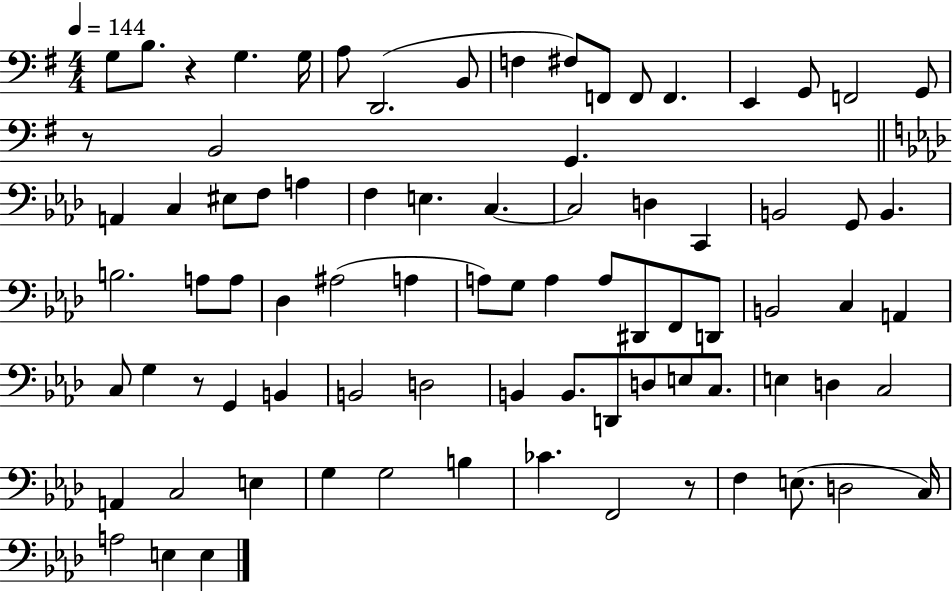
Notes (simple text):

G3/e B3/e. R/q G3/q. G3/s A3/e D2/h. B2/e F3/q F#3/e F2/e F2/e F2/q. E2/q G2/e F2/h G2/e R/e B2/h G2/q. A2/q C3/q E#3/e F3/e A3/q F3/q E3/q. C3/q. C3/h D3/q C2/q B2/h G2/e B2/q. B3/h. A3/e A3/e Db3/q A#3/h A3/q A3/e G3/e A3/q A3/e D#2/e F2/e D2/e B2/h C3/q A2/q C3/e G3/q R/e G2/q B2/q B2/h D3/h B2/q B2/e. D2/e D3/e E3/e C3/e. E3/q D3/q C3/h A2/q C3/h E3/q G3/q G3/h B3/q Cb4/q. F2/h R/e F3/q E3/e. D3/h C3/s A3/h E3/q E3/q